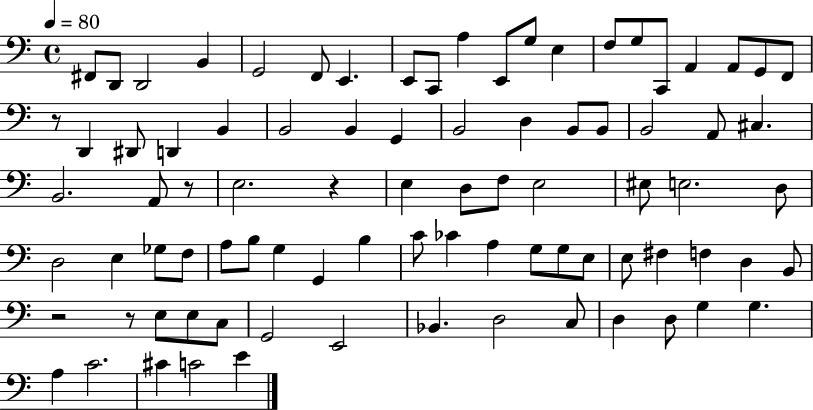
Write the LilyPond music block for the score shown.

{
  \clef bass
  \time 4/4
  \defaultTimeSignature
  \key c \major
  \tempo 4 = 80
  fis,8 d,8 d,2 b,4 | g,2 f,8 e,4. | e,8 c,8 a4 e,8 g8 e4 | f8 g8 c,8 a,4 a,8 g,8 f,8 | \break r8 d,4 dis,8 d,4 b,4 | b,2 b,4 g,4 | b,2 d4 b,8 b,8 | b,2 a,8 cis4. | \break b,2. a,8 r8 | e2. r4 | e4 d8 f8 e2 | eis8 e2. d8 | \break d2 e4 ges8 f8 | a8 b8 g4 g,4 b4 | c'8 ces'4 a4 g8 g8 e8 | e8 fis4 f4 d4 b,8 | \break r2 r8 e8 e8 c8 | g,2 e,2 | bes,4. d2 c8 | d4 d8 g4 g4. | \break a4 c'2. | cis'4 c'2 e'4 | \bar "|."
}